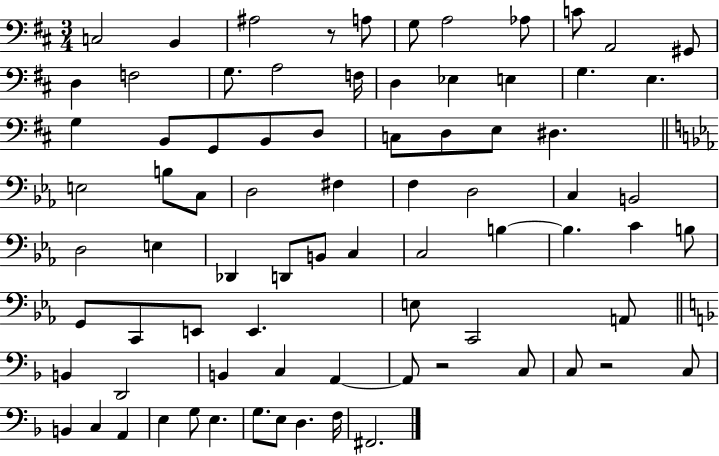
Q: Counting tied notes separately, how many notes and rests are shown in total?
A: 79